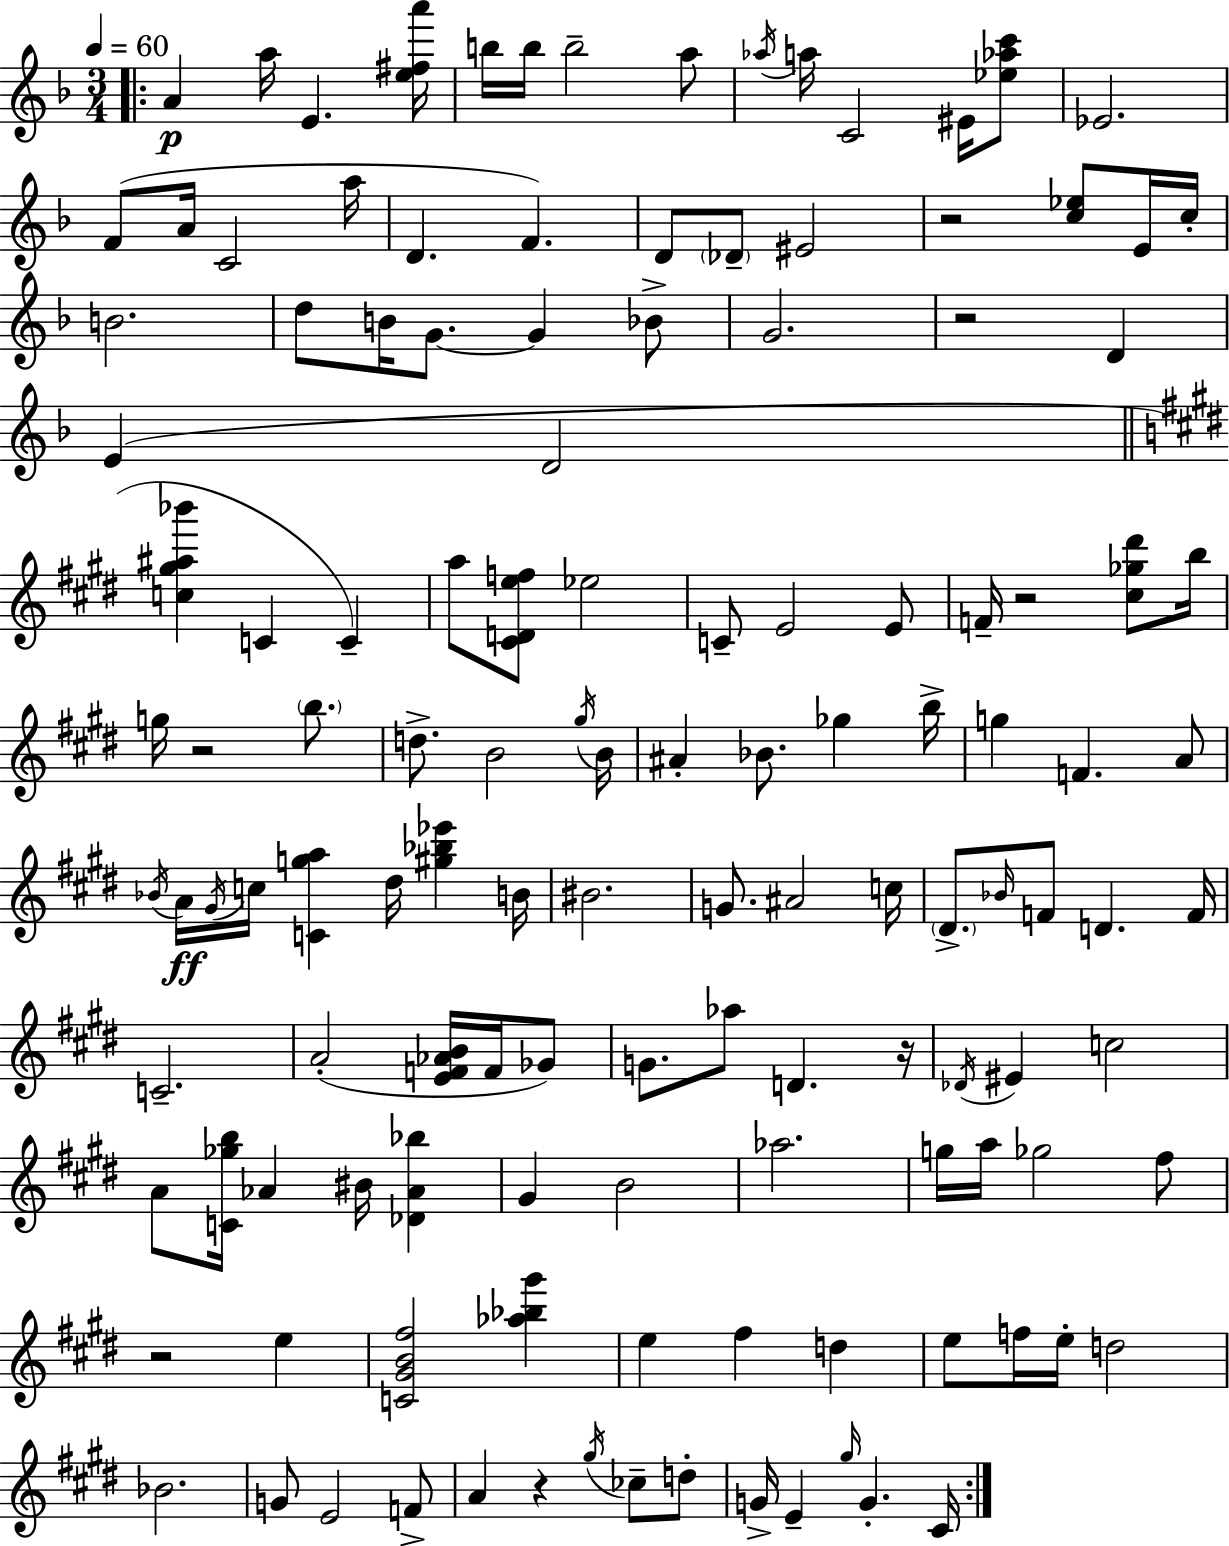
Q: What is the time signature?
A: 3/4